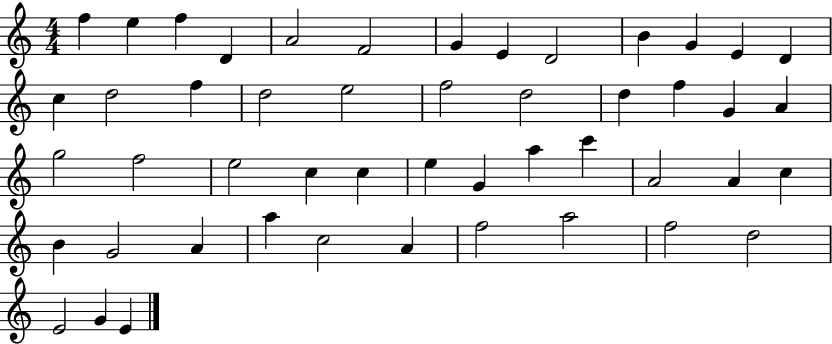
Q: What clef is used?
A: treble